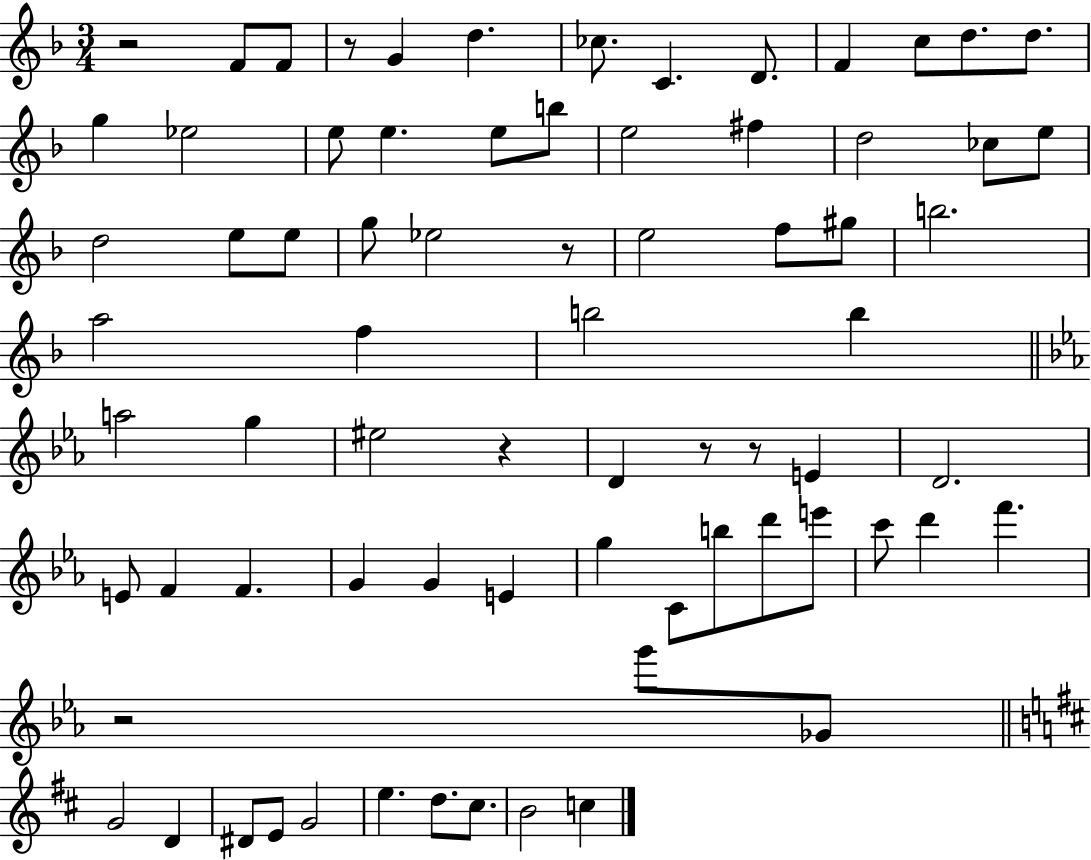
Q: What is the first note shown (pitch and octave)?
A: F4